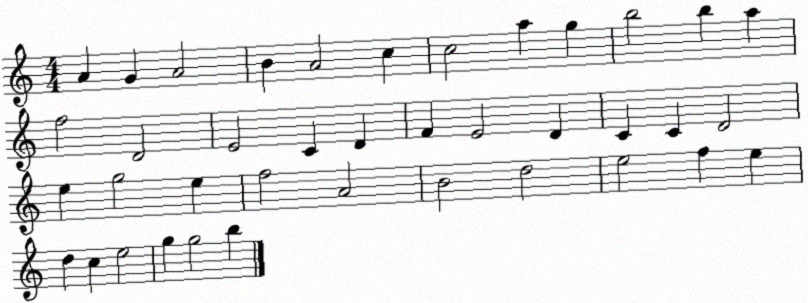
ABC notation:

X:1
T:
M:4/4
L:1/8
K:C
A2 G2 A4 | B2 A4 c2 | c4 a2 g2 | b4 b2 a2 |
f4 D4 | E4 C2 D2 | F2 E4 D2 | C2 C2 D4 |
e2 g4 e2 | f4 A4 | B4 d4 | e4 f2 e2 |
d2 c2 e4 | g2 g4 b2 |]